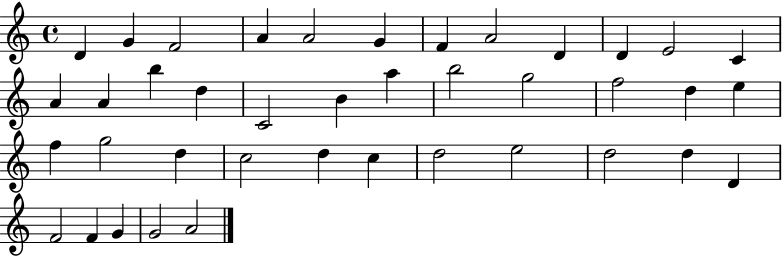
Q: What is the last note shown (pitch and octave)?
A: A4